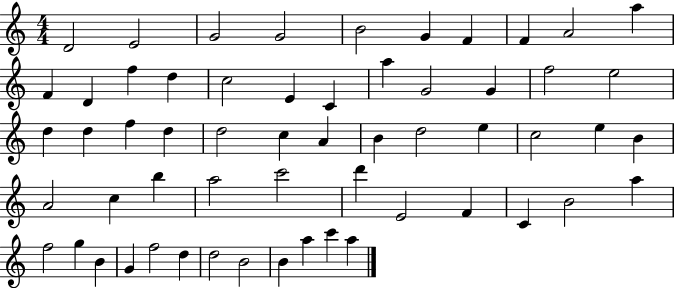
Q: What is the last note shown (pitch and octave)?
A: A5